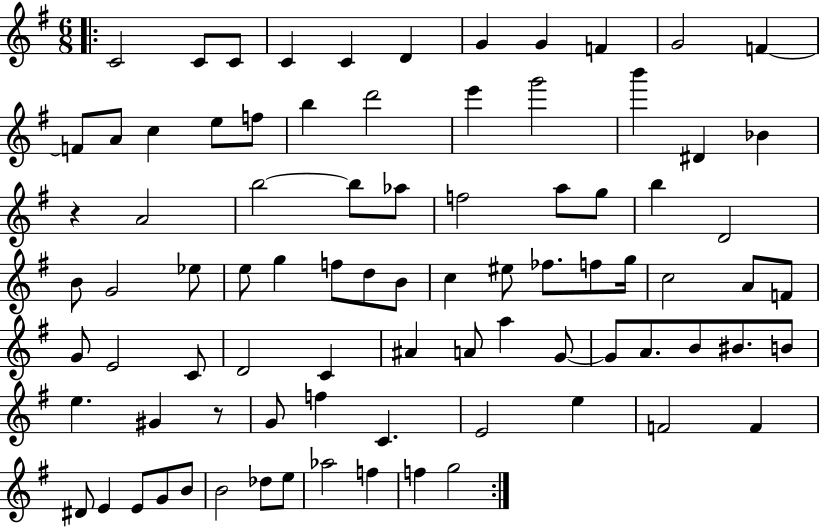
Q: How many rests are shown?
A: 2